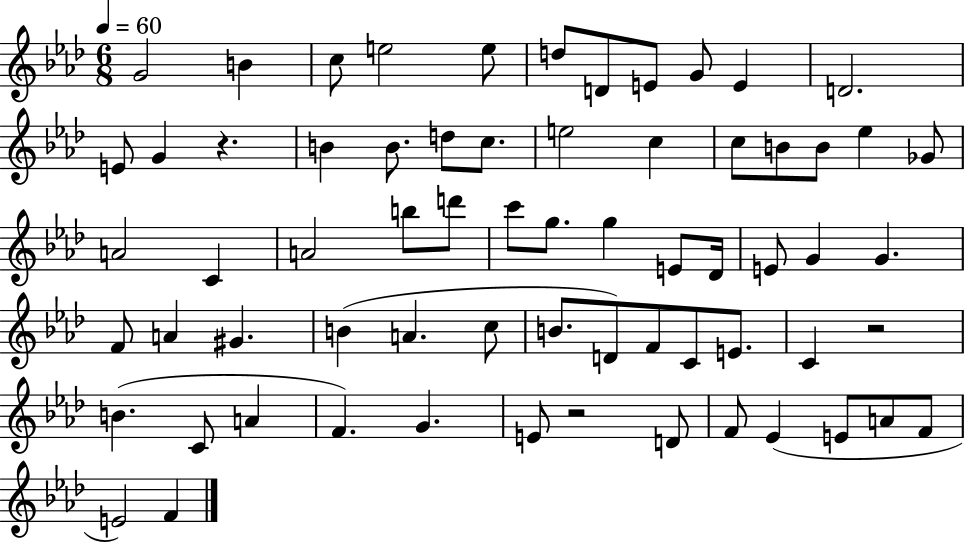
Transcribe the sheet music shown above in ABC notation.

X:1
T:
M:6/8
L:1/8
Q:1/4=60
K:Ab
G4 =B2 | c =e4 =e | =d =D =E G =E2 | =D6 |
=E G2 z3 | =B2 =B3/2 =d c3/2 | =e4 c2 | c =B =B e2 _G |
=A4 C2 | =A4 =b =d' | c' g3/2 g2 =E D/2 | =E G2 G3 |
F =A2 ^G3 | (=B2 =A3 c | =B3/2 =D) F C =E3/2 | C2 z4 |
(=B3 C =A2 | F3) G3 | =E z4 =D | F (E2 =E =A F |
=E4) F2 |]